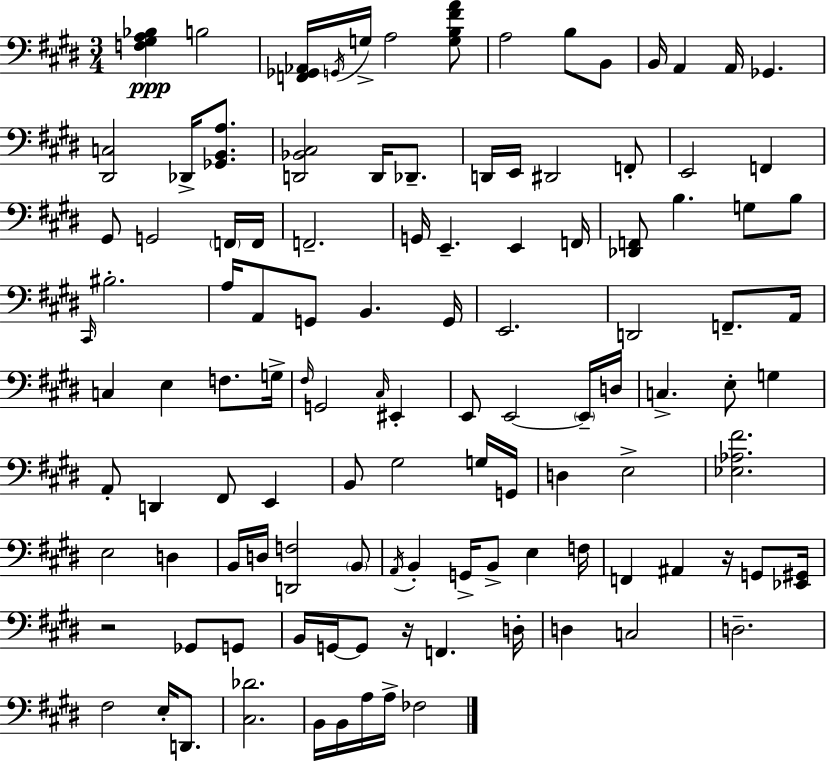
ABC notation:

X:1
T:
M:3/4
L:1/8
K:E clef=bass
!ppp![=F,G,A,_B,]2 =B,4 | [=F,,_G,,_A,,]/2 {/=G,,/2} !accent!=G,/2 =A,4 [=G,B,^F=A] | A,4 B, B,, | B,,/2 A,,2 A,,/2 _G,,3 |
[D,,=C,]4 !accent!_D,,/2 [_G,,B,,A,]3/2 | [=D,,_B,,C,]4 =D,,/2 !tenuto!_D,,3/2 | =D,,/2 E,,/2 ^D,,4 .=F,, | E,,4 =F,,2 |
G,, =G,,4 =F,,/2 =F,,/2 | !tenuto!=F,,6 | =G,,/2 !tenuto!E,,3 E,,2 =F,,/2 | [_D,,=F,,] B,3 =G, B, |
{C,,/2} .^B,6 | A,/2 A,, =G,, B,,3 =G,,/2 | E,,6 | =D,,4 !tenuto!=F,,3/2 A,,/2 |
=C,2 E,2 =F,3/2 !accent!=G,/2 | {F,/2} =G,,4 {C,/2} .^E,,2 | E,, E,,4- !tenuto!E,,/2 =D,/2 | !accent!=C,3 .E, =G,2 |
.A,, =D,,2 F,, E,,2 | B,, G,4 =G,/2 =G,,/2 | =D,2 !accent!E,4 | [_E,_A,F]6 |
E,4 =D,2 | B,,/2 =D,/2 [=D,,=F,]4 B,, | {/A,,/2} .B,,2 !accent!=G,,/2 !accent!B,, E,2 =F,/2 | =F,,2 ^A,,2 z/2 =G,, [_E,,^G,,]/2 |
z4 _G,, =G,, | B,,/2 =G,,/2- =G,, z/2 =F,,3 .=D,/2 | =D,2 =C,4 | !tenuto!=D,6 |
F,4 .E,/2 =D,,3/2 | [C,_D]6 | B,,/2 B,,/2 A,/2 !accent!A,/2 _F,4 |]